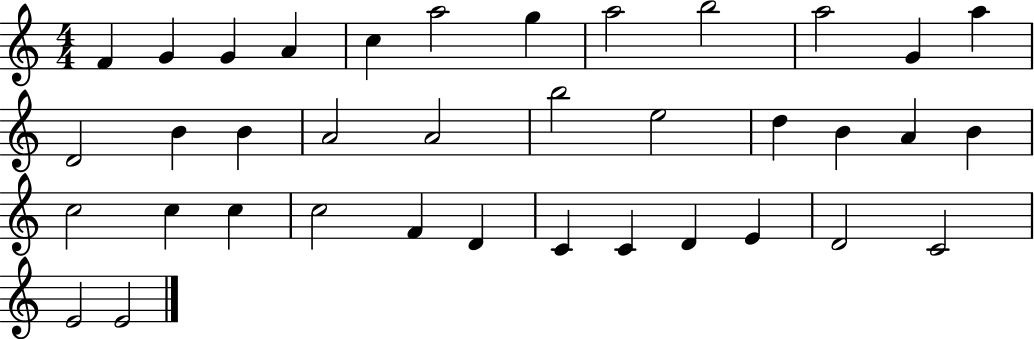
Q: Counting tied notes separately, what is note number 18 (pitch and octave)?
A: B5